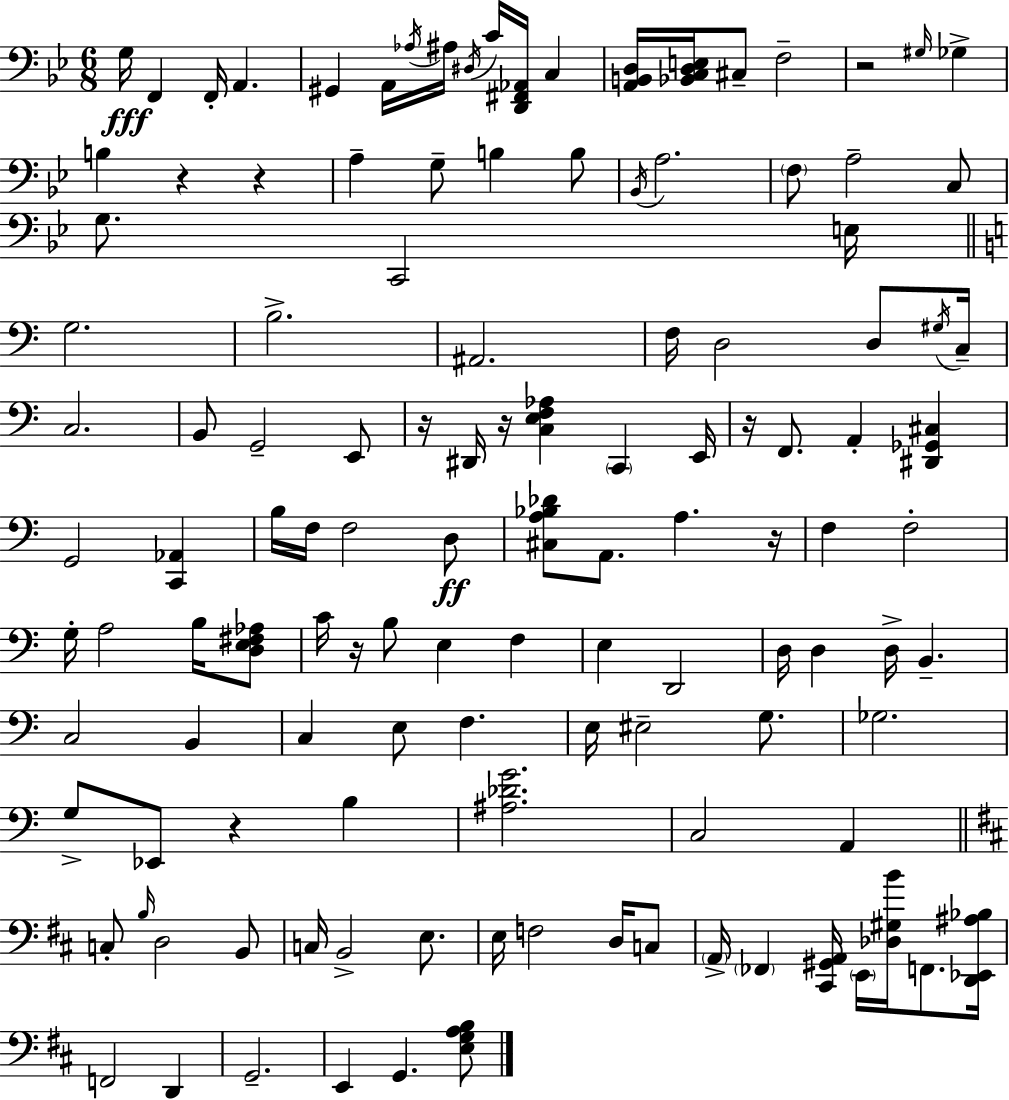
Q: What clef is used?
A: bass